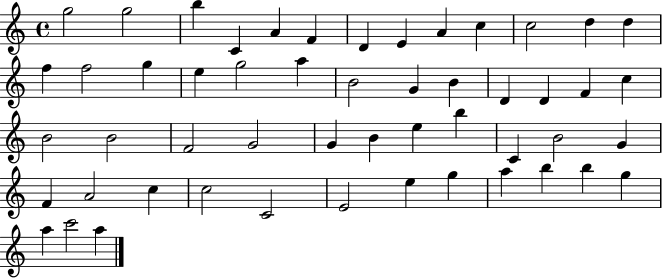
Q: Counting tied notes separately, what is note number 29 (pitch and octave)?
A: F4